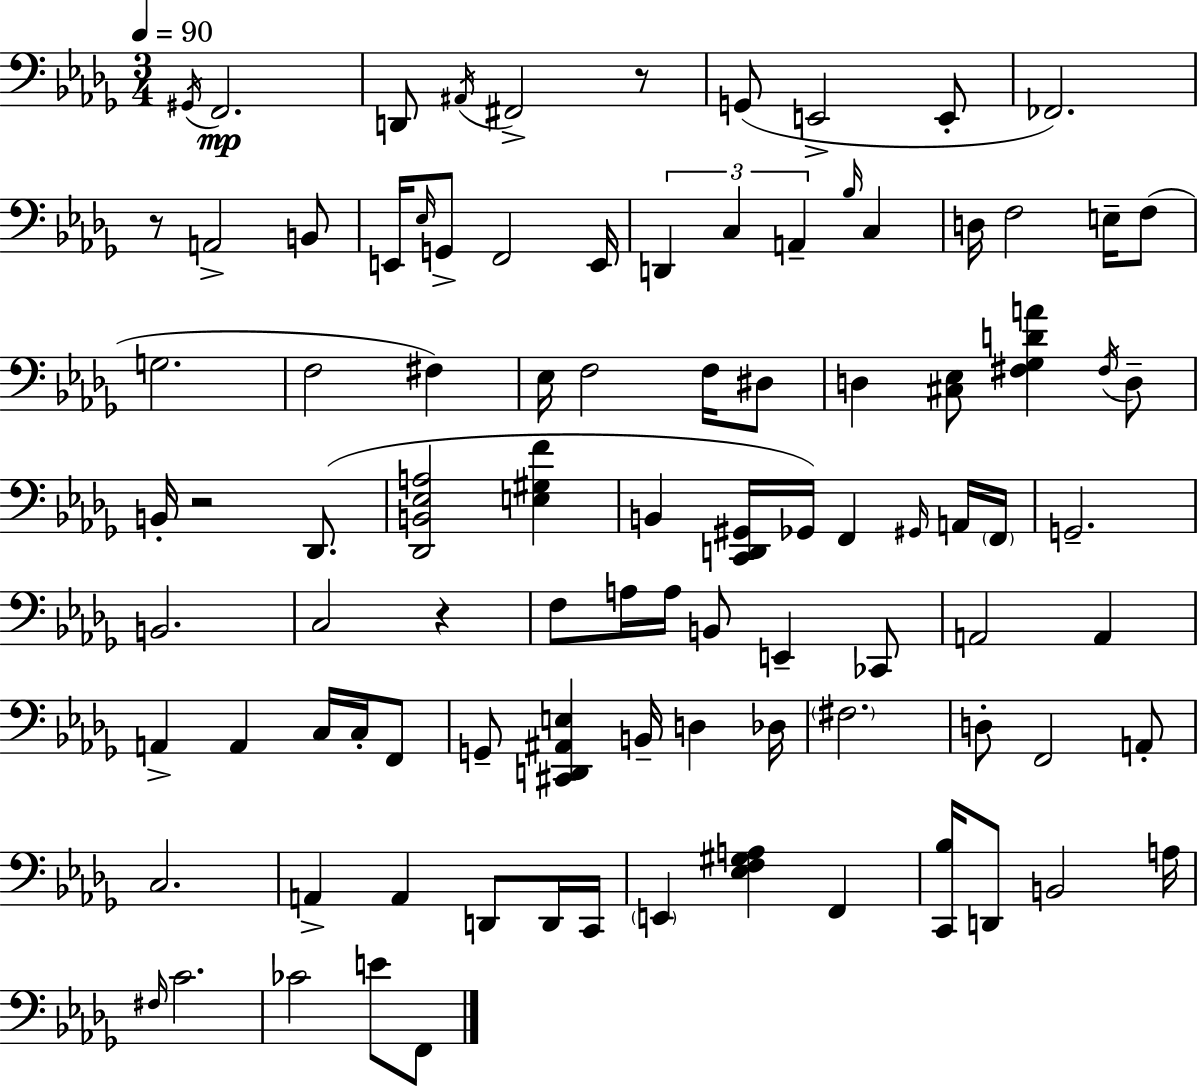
{G#2/s} F2/h. D2/e {A#2/s} F#2/h R/e G2/e E2/h E2/e Fb2/h. R/e A2/h B2/e E2/s {Eb3/s} G2/e F2/h E2/s 3(D2/q C3/q A2/q) {Bb3/s} C3/q D3/s F3/h E3/s F3/e G3/h. F3/h F#3/q Eb3/s F3/h F3/s D#3/e D3/q [C#3,Eb3]/e [F#3,Gb3,D4,A4]/q {F#3/s} D3/e B2/s R/h Db2/e. [Db2,B2,Eb3,A3]/h [E3,G#3,F4]/q B2/q [C2,D2,G#2]/s Gb2/s F2/q {G#2/s} A2/s F2/s G2/h. B2/h. C3/h R/q F3/e A3/s A3/s B2/e E2/q Cb2/e A2/h A2/q A2/q A2/q C3/s C3/s F2/e G2/e [C#2,D2,A#2,E3]/q B2/s D3/q Db3/s F#3/h. D3/e F2/h A2/e C3/h. A2/q A2/q D2/e D2/s C2/s E2/q [Eb3,F3,G#3,A3]/q F2/q [C2,Bb3]/s D2/e B2/h A3/s {F#3/s} C4/h. Cb4/h E4/e F2/e